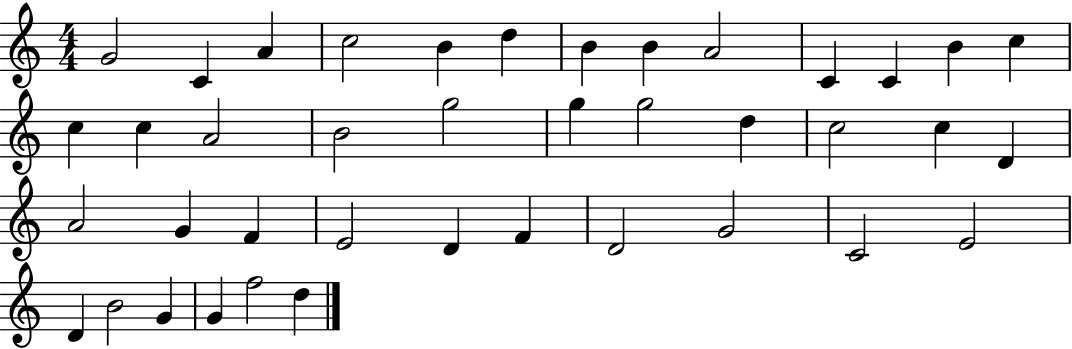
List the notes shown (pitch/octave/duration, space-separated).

G4/h C4/q A4/q C5/h B4/q D5/q B4/q B4/q A4/h C4/q C4/q B4/q C5/q C5/q C5/q A4/h B4/h G5/h G5/q G5/h D5/q C5/h C5/q D4/q A4/h G4/q F4/q E4/h D4/q F4/q D4/h G4/h C4/h E4/h D4/q B4/h G4/q G4/q F5/h D5/q